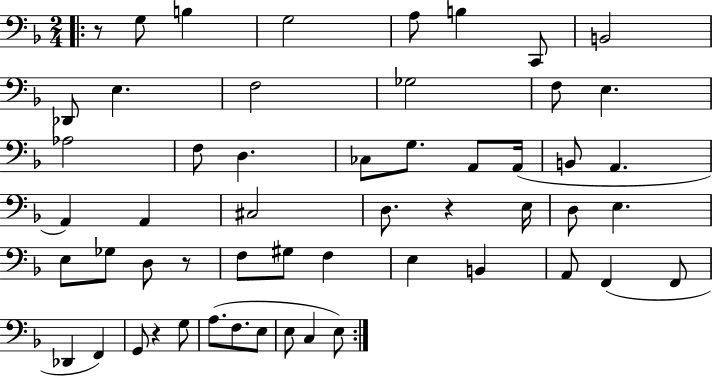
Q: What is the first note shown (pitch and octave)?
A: G3